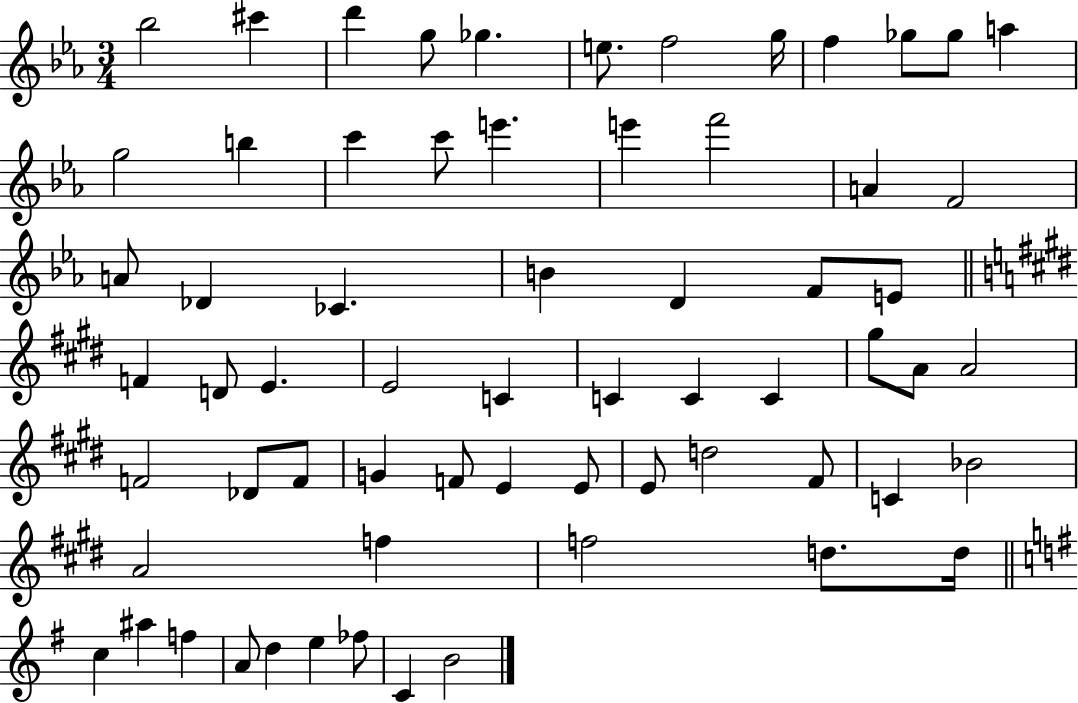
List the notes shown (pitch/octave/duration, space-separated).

Bb5/h C#6/q D6/q G5/e Gb5/q. E5/e. F5/h G5/s F5/q Gb5/e Gb5/e A5/q G5/h B5/q C6/q C6/e E6/q. E6/q F6/h A4/q F4/h A4/e Db4/q Cb4/q. B4/q D4/q F4/e E4/e F4/q D4/e E4/q. E4/h C4/q C4/q C4/q C4/q G#5/e A4/e A4/h F4/h Db4/e F4/e G4/q F4/e E4/q E4/e E4/e D5/h F#4/e C4/q Bb4/h A4/h F5/q F5/h D5/e. D5/s C5/q A#5/q F5/q A4/e D5/q E5/q Fb5/e C4/q B4/h